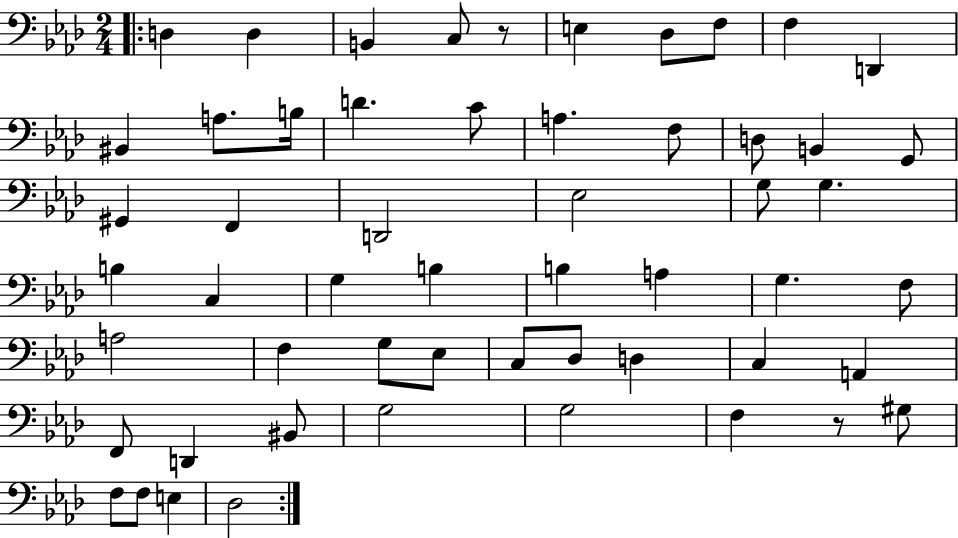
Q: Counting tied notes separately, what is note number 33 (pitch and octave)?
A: F3